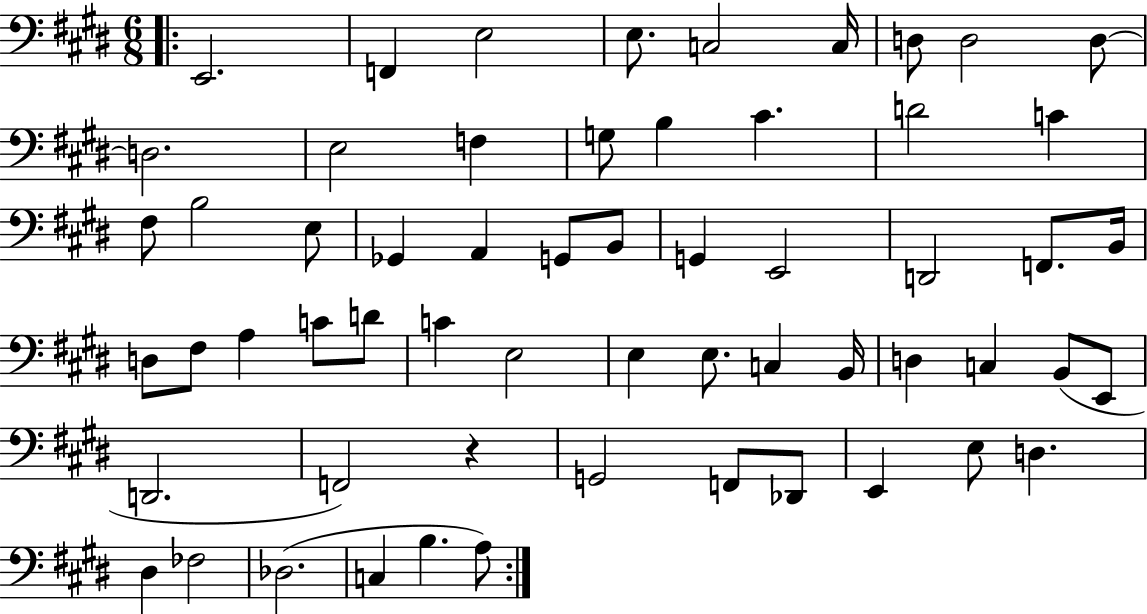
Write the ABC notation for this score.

X:1
T:
M:6/8
L:1/8
K:E clef=bass
|: E,,6 | =F,,2 E,4 | E,3/2 =C,4 =C,/2 | =D, =D,4 =D,- |
=D,6 | E,4 =F,2 | =G, B,2 C3 | =D4 =C2 |
F, B,4 E, | _G,,2 A,,2 =G,, B,, | =G,,2 E,,4 | =D,,4 =F,,3/2 B,,/2 |
=D, F, A,2 =C =D | =C2 E,4 | E,2 E,3/2 =C,2 B,,/2 | =D,2 =C,2 (B,, E,, |
=D,,6 | =F,,4) z2 | =G,,4 =F,, _D,, | E,,2 E, =D,3 |
D,2 _F,4 | (_D,6 | =C,2 B,3 A,) :|